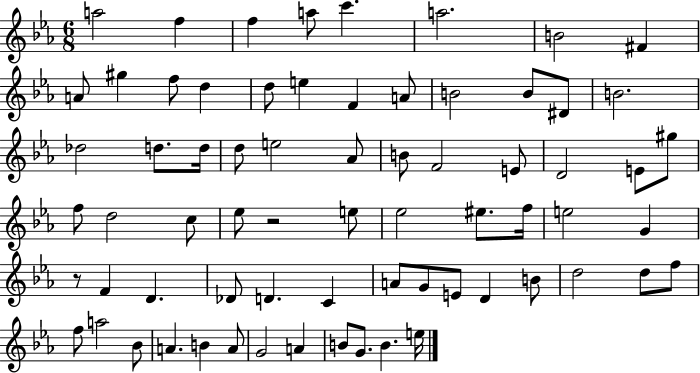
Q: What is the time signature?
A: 6/8